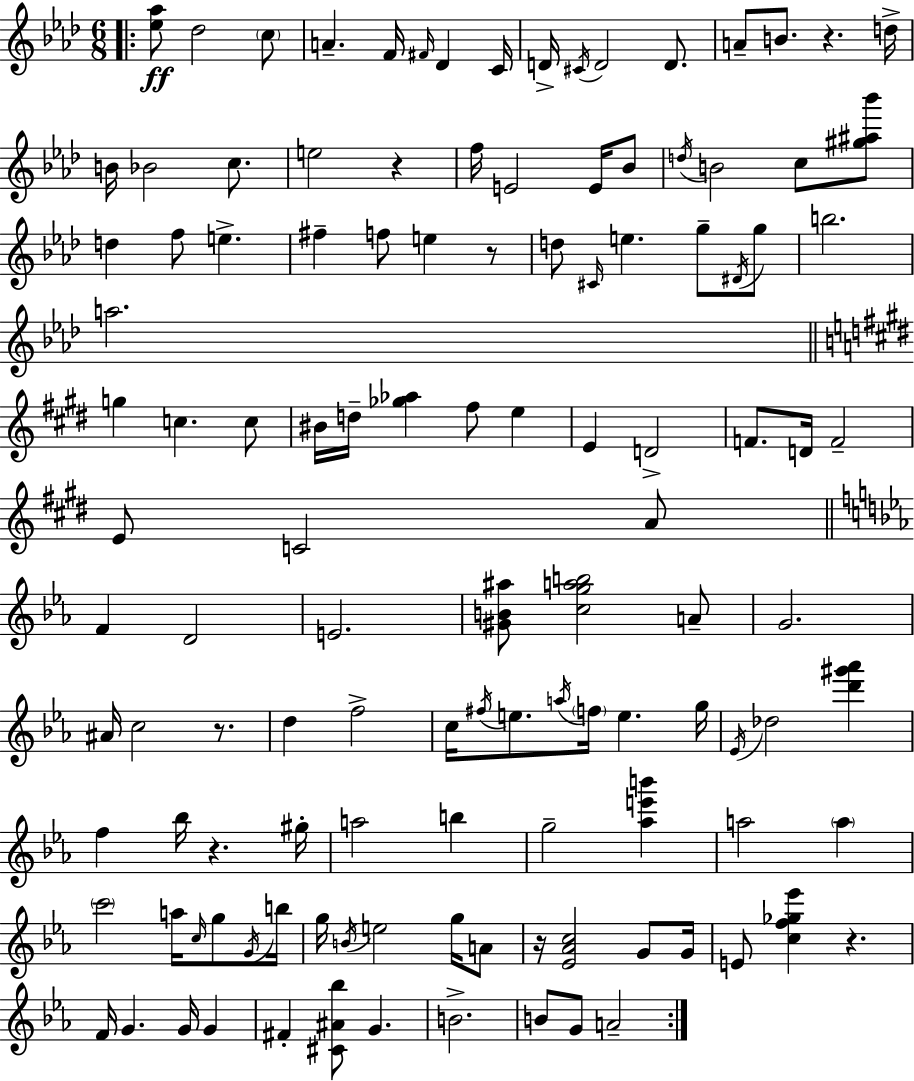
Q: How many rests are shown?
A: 7